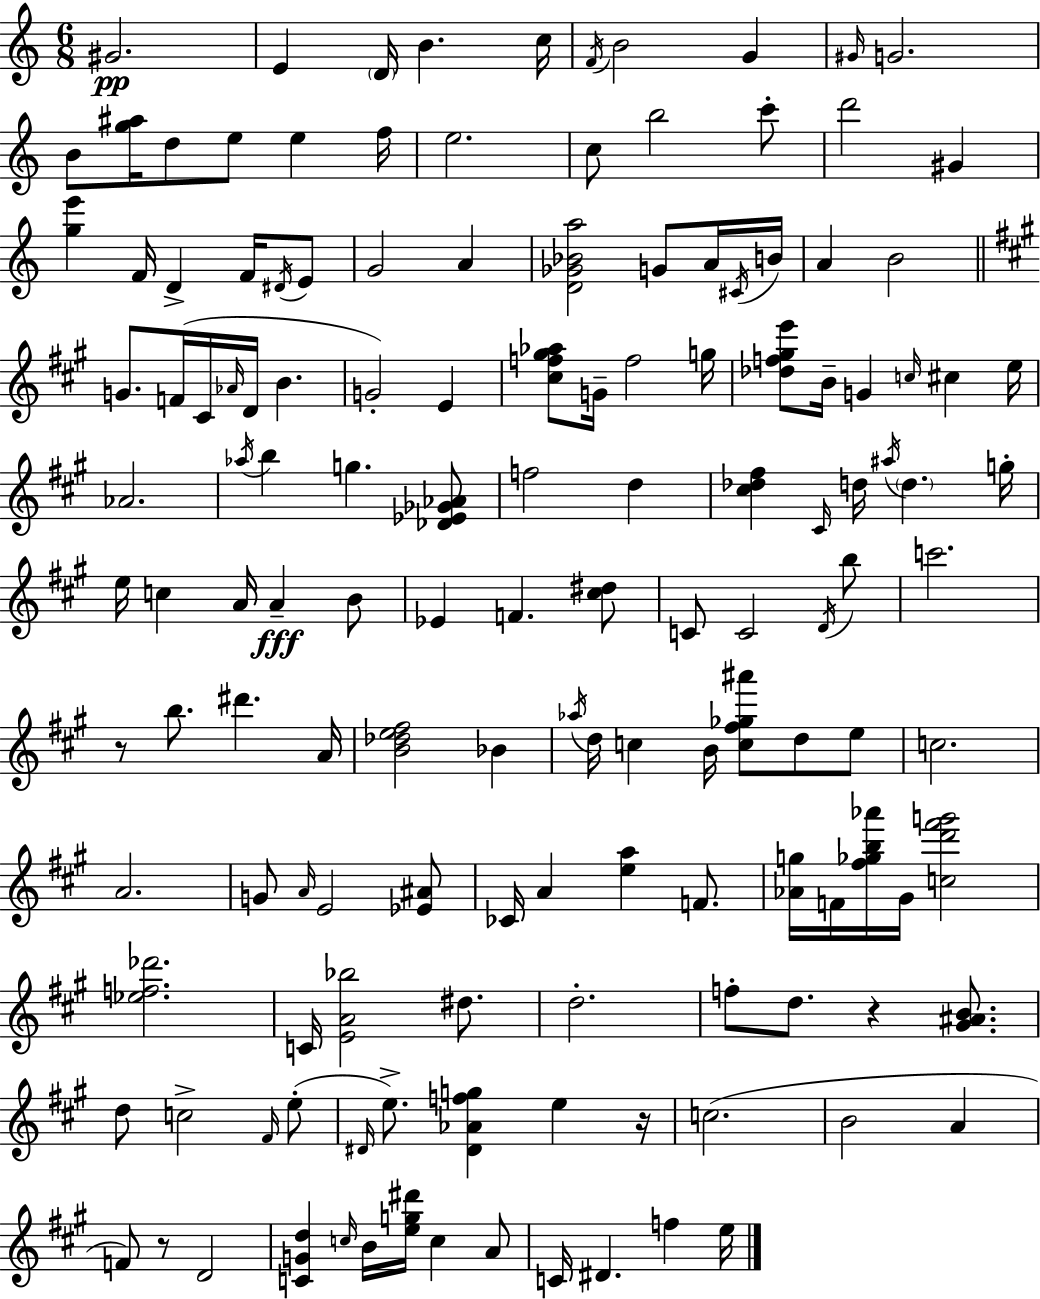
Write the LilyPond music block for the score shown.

{
  \clef treble
  \numericTimeSignature
  \time 6/8
  \key c \major
  gis'2.\pp | e'4 \parenthesize d'16 b'4. c''16 | \acciaccatura { f'16 } b'2 g'4 | \grace { gis'16 } g'2. | \break b'8 <g'' ais''>16 d''8 e''8 e''4 f''16 | e''2. | c''8 b''2 c'''8-. | d'''2 gis'4 | \break <g'' e'''>4 f'16 d'4-> f'16 \acciaccatura { dis'16 } e'8 | g'2 a'4 | <d' ges' bes' a''>2 g'8 a'16 \acciaccatura { cis'16 } b'16 | a'4 b'2 | \break \bar "||" \break \key a \major g'8. f'16( cis'16 \grace { aes'16 } d'16 b'4. | g'2-.) e'4 | <cis'' f'' gis'' aes''>8 g'16-- f''2 g''16 | <des'' f'' gis'' e'''>8 b'16-- g'4 \grace { c''16 } cis''4 e''16 | \break aes'2. | \acciaccatura { aes''16 } b''4 g''4. <des' ees' ges' aes'>8 | f''2 d''4 | <cis'' des'' fis''>4 \grace { cis'16 } d''16 \acciaccatura { ais''16 } \parenthesize d''4. g''16-. | \break e''16 c''4 a'16 a'4--\fff b'8 | ees'4 f'4. <cis'' dis''>8 | c'8 c'2 \acciaccatura { d'16 } b''8 | c'''2. | \break r8 b''8. dis'''4. a'16 | <b' des'' e'' fis''>2 bes'4 | \acciaccatura { aes''16 } d''16 c''4 b'16 <c'' fis'' ges'' ais'''>8 d''8 e''8 | c''2. | \break a'2. | g'8 \grace { a'16 } e'2 <ees' ais'>8 | ces'16 a'4 <e'' a''>4 f'8. | <aes' g''>16 f'16 <fis'' ges'' b'' aes'''>16 gis'16 <c'' d''' fis''' g'''>2 | \break <ees'' f'' des'''>2. | c'16 <e' a' bes''>2 dis''8. | d''2.-. | f''8-. d''8. r4 <gis' ais' b'>8. | \break d''8 c''2-> \grace { fis'16 }( e''8-. | \grace { dis'16 }) e''8.-> <dis' aes' f'' g''>4 e''4 r16 | c''2.( | b'2 a'4 | \break f'8) r8 d'2 | <c' g' d''>4 \grace { c''16 } b'16 <e'' g'' dis'''>16 c''4 a'8 | c'16 dis'4. f''4 e''16 | \bar "|."
}